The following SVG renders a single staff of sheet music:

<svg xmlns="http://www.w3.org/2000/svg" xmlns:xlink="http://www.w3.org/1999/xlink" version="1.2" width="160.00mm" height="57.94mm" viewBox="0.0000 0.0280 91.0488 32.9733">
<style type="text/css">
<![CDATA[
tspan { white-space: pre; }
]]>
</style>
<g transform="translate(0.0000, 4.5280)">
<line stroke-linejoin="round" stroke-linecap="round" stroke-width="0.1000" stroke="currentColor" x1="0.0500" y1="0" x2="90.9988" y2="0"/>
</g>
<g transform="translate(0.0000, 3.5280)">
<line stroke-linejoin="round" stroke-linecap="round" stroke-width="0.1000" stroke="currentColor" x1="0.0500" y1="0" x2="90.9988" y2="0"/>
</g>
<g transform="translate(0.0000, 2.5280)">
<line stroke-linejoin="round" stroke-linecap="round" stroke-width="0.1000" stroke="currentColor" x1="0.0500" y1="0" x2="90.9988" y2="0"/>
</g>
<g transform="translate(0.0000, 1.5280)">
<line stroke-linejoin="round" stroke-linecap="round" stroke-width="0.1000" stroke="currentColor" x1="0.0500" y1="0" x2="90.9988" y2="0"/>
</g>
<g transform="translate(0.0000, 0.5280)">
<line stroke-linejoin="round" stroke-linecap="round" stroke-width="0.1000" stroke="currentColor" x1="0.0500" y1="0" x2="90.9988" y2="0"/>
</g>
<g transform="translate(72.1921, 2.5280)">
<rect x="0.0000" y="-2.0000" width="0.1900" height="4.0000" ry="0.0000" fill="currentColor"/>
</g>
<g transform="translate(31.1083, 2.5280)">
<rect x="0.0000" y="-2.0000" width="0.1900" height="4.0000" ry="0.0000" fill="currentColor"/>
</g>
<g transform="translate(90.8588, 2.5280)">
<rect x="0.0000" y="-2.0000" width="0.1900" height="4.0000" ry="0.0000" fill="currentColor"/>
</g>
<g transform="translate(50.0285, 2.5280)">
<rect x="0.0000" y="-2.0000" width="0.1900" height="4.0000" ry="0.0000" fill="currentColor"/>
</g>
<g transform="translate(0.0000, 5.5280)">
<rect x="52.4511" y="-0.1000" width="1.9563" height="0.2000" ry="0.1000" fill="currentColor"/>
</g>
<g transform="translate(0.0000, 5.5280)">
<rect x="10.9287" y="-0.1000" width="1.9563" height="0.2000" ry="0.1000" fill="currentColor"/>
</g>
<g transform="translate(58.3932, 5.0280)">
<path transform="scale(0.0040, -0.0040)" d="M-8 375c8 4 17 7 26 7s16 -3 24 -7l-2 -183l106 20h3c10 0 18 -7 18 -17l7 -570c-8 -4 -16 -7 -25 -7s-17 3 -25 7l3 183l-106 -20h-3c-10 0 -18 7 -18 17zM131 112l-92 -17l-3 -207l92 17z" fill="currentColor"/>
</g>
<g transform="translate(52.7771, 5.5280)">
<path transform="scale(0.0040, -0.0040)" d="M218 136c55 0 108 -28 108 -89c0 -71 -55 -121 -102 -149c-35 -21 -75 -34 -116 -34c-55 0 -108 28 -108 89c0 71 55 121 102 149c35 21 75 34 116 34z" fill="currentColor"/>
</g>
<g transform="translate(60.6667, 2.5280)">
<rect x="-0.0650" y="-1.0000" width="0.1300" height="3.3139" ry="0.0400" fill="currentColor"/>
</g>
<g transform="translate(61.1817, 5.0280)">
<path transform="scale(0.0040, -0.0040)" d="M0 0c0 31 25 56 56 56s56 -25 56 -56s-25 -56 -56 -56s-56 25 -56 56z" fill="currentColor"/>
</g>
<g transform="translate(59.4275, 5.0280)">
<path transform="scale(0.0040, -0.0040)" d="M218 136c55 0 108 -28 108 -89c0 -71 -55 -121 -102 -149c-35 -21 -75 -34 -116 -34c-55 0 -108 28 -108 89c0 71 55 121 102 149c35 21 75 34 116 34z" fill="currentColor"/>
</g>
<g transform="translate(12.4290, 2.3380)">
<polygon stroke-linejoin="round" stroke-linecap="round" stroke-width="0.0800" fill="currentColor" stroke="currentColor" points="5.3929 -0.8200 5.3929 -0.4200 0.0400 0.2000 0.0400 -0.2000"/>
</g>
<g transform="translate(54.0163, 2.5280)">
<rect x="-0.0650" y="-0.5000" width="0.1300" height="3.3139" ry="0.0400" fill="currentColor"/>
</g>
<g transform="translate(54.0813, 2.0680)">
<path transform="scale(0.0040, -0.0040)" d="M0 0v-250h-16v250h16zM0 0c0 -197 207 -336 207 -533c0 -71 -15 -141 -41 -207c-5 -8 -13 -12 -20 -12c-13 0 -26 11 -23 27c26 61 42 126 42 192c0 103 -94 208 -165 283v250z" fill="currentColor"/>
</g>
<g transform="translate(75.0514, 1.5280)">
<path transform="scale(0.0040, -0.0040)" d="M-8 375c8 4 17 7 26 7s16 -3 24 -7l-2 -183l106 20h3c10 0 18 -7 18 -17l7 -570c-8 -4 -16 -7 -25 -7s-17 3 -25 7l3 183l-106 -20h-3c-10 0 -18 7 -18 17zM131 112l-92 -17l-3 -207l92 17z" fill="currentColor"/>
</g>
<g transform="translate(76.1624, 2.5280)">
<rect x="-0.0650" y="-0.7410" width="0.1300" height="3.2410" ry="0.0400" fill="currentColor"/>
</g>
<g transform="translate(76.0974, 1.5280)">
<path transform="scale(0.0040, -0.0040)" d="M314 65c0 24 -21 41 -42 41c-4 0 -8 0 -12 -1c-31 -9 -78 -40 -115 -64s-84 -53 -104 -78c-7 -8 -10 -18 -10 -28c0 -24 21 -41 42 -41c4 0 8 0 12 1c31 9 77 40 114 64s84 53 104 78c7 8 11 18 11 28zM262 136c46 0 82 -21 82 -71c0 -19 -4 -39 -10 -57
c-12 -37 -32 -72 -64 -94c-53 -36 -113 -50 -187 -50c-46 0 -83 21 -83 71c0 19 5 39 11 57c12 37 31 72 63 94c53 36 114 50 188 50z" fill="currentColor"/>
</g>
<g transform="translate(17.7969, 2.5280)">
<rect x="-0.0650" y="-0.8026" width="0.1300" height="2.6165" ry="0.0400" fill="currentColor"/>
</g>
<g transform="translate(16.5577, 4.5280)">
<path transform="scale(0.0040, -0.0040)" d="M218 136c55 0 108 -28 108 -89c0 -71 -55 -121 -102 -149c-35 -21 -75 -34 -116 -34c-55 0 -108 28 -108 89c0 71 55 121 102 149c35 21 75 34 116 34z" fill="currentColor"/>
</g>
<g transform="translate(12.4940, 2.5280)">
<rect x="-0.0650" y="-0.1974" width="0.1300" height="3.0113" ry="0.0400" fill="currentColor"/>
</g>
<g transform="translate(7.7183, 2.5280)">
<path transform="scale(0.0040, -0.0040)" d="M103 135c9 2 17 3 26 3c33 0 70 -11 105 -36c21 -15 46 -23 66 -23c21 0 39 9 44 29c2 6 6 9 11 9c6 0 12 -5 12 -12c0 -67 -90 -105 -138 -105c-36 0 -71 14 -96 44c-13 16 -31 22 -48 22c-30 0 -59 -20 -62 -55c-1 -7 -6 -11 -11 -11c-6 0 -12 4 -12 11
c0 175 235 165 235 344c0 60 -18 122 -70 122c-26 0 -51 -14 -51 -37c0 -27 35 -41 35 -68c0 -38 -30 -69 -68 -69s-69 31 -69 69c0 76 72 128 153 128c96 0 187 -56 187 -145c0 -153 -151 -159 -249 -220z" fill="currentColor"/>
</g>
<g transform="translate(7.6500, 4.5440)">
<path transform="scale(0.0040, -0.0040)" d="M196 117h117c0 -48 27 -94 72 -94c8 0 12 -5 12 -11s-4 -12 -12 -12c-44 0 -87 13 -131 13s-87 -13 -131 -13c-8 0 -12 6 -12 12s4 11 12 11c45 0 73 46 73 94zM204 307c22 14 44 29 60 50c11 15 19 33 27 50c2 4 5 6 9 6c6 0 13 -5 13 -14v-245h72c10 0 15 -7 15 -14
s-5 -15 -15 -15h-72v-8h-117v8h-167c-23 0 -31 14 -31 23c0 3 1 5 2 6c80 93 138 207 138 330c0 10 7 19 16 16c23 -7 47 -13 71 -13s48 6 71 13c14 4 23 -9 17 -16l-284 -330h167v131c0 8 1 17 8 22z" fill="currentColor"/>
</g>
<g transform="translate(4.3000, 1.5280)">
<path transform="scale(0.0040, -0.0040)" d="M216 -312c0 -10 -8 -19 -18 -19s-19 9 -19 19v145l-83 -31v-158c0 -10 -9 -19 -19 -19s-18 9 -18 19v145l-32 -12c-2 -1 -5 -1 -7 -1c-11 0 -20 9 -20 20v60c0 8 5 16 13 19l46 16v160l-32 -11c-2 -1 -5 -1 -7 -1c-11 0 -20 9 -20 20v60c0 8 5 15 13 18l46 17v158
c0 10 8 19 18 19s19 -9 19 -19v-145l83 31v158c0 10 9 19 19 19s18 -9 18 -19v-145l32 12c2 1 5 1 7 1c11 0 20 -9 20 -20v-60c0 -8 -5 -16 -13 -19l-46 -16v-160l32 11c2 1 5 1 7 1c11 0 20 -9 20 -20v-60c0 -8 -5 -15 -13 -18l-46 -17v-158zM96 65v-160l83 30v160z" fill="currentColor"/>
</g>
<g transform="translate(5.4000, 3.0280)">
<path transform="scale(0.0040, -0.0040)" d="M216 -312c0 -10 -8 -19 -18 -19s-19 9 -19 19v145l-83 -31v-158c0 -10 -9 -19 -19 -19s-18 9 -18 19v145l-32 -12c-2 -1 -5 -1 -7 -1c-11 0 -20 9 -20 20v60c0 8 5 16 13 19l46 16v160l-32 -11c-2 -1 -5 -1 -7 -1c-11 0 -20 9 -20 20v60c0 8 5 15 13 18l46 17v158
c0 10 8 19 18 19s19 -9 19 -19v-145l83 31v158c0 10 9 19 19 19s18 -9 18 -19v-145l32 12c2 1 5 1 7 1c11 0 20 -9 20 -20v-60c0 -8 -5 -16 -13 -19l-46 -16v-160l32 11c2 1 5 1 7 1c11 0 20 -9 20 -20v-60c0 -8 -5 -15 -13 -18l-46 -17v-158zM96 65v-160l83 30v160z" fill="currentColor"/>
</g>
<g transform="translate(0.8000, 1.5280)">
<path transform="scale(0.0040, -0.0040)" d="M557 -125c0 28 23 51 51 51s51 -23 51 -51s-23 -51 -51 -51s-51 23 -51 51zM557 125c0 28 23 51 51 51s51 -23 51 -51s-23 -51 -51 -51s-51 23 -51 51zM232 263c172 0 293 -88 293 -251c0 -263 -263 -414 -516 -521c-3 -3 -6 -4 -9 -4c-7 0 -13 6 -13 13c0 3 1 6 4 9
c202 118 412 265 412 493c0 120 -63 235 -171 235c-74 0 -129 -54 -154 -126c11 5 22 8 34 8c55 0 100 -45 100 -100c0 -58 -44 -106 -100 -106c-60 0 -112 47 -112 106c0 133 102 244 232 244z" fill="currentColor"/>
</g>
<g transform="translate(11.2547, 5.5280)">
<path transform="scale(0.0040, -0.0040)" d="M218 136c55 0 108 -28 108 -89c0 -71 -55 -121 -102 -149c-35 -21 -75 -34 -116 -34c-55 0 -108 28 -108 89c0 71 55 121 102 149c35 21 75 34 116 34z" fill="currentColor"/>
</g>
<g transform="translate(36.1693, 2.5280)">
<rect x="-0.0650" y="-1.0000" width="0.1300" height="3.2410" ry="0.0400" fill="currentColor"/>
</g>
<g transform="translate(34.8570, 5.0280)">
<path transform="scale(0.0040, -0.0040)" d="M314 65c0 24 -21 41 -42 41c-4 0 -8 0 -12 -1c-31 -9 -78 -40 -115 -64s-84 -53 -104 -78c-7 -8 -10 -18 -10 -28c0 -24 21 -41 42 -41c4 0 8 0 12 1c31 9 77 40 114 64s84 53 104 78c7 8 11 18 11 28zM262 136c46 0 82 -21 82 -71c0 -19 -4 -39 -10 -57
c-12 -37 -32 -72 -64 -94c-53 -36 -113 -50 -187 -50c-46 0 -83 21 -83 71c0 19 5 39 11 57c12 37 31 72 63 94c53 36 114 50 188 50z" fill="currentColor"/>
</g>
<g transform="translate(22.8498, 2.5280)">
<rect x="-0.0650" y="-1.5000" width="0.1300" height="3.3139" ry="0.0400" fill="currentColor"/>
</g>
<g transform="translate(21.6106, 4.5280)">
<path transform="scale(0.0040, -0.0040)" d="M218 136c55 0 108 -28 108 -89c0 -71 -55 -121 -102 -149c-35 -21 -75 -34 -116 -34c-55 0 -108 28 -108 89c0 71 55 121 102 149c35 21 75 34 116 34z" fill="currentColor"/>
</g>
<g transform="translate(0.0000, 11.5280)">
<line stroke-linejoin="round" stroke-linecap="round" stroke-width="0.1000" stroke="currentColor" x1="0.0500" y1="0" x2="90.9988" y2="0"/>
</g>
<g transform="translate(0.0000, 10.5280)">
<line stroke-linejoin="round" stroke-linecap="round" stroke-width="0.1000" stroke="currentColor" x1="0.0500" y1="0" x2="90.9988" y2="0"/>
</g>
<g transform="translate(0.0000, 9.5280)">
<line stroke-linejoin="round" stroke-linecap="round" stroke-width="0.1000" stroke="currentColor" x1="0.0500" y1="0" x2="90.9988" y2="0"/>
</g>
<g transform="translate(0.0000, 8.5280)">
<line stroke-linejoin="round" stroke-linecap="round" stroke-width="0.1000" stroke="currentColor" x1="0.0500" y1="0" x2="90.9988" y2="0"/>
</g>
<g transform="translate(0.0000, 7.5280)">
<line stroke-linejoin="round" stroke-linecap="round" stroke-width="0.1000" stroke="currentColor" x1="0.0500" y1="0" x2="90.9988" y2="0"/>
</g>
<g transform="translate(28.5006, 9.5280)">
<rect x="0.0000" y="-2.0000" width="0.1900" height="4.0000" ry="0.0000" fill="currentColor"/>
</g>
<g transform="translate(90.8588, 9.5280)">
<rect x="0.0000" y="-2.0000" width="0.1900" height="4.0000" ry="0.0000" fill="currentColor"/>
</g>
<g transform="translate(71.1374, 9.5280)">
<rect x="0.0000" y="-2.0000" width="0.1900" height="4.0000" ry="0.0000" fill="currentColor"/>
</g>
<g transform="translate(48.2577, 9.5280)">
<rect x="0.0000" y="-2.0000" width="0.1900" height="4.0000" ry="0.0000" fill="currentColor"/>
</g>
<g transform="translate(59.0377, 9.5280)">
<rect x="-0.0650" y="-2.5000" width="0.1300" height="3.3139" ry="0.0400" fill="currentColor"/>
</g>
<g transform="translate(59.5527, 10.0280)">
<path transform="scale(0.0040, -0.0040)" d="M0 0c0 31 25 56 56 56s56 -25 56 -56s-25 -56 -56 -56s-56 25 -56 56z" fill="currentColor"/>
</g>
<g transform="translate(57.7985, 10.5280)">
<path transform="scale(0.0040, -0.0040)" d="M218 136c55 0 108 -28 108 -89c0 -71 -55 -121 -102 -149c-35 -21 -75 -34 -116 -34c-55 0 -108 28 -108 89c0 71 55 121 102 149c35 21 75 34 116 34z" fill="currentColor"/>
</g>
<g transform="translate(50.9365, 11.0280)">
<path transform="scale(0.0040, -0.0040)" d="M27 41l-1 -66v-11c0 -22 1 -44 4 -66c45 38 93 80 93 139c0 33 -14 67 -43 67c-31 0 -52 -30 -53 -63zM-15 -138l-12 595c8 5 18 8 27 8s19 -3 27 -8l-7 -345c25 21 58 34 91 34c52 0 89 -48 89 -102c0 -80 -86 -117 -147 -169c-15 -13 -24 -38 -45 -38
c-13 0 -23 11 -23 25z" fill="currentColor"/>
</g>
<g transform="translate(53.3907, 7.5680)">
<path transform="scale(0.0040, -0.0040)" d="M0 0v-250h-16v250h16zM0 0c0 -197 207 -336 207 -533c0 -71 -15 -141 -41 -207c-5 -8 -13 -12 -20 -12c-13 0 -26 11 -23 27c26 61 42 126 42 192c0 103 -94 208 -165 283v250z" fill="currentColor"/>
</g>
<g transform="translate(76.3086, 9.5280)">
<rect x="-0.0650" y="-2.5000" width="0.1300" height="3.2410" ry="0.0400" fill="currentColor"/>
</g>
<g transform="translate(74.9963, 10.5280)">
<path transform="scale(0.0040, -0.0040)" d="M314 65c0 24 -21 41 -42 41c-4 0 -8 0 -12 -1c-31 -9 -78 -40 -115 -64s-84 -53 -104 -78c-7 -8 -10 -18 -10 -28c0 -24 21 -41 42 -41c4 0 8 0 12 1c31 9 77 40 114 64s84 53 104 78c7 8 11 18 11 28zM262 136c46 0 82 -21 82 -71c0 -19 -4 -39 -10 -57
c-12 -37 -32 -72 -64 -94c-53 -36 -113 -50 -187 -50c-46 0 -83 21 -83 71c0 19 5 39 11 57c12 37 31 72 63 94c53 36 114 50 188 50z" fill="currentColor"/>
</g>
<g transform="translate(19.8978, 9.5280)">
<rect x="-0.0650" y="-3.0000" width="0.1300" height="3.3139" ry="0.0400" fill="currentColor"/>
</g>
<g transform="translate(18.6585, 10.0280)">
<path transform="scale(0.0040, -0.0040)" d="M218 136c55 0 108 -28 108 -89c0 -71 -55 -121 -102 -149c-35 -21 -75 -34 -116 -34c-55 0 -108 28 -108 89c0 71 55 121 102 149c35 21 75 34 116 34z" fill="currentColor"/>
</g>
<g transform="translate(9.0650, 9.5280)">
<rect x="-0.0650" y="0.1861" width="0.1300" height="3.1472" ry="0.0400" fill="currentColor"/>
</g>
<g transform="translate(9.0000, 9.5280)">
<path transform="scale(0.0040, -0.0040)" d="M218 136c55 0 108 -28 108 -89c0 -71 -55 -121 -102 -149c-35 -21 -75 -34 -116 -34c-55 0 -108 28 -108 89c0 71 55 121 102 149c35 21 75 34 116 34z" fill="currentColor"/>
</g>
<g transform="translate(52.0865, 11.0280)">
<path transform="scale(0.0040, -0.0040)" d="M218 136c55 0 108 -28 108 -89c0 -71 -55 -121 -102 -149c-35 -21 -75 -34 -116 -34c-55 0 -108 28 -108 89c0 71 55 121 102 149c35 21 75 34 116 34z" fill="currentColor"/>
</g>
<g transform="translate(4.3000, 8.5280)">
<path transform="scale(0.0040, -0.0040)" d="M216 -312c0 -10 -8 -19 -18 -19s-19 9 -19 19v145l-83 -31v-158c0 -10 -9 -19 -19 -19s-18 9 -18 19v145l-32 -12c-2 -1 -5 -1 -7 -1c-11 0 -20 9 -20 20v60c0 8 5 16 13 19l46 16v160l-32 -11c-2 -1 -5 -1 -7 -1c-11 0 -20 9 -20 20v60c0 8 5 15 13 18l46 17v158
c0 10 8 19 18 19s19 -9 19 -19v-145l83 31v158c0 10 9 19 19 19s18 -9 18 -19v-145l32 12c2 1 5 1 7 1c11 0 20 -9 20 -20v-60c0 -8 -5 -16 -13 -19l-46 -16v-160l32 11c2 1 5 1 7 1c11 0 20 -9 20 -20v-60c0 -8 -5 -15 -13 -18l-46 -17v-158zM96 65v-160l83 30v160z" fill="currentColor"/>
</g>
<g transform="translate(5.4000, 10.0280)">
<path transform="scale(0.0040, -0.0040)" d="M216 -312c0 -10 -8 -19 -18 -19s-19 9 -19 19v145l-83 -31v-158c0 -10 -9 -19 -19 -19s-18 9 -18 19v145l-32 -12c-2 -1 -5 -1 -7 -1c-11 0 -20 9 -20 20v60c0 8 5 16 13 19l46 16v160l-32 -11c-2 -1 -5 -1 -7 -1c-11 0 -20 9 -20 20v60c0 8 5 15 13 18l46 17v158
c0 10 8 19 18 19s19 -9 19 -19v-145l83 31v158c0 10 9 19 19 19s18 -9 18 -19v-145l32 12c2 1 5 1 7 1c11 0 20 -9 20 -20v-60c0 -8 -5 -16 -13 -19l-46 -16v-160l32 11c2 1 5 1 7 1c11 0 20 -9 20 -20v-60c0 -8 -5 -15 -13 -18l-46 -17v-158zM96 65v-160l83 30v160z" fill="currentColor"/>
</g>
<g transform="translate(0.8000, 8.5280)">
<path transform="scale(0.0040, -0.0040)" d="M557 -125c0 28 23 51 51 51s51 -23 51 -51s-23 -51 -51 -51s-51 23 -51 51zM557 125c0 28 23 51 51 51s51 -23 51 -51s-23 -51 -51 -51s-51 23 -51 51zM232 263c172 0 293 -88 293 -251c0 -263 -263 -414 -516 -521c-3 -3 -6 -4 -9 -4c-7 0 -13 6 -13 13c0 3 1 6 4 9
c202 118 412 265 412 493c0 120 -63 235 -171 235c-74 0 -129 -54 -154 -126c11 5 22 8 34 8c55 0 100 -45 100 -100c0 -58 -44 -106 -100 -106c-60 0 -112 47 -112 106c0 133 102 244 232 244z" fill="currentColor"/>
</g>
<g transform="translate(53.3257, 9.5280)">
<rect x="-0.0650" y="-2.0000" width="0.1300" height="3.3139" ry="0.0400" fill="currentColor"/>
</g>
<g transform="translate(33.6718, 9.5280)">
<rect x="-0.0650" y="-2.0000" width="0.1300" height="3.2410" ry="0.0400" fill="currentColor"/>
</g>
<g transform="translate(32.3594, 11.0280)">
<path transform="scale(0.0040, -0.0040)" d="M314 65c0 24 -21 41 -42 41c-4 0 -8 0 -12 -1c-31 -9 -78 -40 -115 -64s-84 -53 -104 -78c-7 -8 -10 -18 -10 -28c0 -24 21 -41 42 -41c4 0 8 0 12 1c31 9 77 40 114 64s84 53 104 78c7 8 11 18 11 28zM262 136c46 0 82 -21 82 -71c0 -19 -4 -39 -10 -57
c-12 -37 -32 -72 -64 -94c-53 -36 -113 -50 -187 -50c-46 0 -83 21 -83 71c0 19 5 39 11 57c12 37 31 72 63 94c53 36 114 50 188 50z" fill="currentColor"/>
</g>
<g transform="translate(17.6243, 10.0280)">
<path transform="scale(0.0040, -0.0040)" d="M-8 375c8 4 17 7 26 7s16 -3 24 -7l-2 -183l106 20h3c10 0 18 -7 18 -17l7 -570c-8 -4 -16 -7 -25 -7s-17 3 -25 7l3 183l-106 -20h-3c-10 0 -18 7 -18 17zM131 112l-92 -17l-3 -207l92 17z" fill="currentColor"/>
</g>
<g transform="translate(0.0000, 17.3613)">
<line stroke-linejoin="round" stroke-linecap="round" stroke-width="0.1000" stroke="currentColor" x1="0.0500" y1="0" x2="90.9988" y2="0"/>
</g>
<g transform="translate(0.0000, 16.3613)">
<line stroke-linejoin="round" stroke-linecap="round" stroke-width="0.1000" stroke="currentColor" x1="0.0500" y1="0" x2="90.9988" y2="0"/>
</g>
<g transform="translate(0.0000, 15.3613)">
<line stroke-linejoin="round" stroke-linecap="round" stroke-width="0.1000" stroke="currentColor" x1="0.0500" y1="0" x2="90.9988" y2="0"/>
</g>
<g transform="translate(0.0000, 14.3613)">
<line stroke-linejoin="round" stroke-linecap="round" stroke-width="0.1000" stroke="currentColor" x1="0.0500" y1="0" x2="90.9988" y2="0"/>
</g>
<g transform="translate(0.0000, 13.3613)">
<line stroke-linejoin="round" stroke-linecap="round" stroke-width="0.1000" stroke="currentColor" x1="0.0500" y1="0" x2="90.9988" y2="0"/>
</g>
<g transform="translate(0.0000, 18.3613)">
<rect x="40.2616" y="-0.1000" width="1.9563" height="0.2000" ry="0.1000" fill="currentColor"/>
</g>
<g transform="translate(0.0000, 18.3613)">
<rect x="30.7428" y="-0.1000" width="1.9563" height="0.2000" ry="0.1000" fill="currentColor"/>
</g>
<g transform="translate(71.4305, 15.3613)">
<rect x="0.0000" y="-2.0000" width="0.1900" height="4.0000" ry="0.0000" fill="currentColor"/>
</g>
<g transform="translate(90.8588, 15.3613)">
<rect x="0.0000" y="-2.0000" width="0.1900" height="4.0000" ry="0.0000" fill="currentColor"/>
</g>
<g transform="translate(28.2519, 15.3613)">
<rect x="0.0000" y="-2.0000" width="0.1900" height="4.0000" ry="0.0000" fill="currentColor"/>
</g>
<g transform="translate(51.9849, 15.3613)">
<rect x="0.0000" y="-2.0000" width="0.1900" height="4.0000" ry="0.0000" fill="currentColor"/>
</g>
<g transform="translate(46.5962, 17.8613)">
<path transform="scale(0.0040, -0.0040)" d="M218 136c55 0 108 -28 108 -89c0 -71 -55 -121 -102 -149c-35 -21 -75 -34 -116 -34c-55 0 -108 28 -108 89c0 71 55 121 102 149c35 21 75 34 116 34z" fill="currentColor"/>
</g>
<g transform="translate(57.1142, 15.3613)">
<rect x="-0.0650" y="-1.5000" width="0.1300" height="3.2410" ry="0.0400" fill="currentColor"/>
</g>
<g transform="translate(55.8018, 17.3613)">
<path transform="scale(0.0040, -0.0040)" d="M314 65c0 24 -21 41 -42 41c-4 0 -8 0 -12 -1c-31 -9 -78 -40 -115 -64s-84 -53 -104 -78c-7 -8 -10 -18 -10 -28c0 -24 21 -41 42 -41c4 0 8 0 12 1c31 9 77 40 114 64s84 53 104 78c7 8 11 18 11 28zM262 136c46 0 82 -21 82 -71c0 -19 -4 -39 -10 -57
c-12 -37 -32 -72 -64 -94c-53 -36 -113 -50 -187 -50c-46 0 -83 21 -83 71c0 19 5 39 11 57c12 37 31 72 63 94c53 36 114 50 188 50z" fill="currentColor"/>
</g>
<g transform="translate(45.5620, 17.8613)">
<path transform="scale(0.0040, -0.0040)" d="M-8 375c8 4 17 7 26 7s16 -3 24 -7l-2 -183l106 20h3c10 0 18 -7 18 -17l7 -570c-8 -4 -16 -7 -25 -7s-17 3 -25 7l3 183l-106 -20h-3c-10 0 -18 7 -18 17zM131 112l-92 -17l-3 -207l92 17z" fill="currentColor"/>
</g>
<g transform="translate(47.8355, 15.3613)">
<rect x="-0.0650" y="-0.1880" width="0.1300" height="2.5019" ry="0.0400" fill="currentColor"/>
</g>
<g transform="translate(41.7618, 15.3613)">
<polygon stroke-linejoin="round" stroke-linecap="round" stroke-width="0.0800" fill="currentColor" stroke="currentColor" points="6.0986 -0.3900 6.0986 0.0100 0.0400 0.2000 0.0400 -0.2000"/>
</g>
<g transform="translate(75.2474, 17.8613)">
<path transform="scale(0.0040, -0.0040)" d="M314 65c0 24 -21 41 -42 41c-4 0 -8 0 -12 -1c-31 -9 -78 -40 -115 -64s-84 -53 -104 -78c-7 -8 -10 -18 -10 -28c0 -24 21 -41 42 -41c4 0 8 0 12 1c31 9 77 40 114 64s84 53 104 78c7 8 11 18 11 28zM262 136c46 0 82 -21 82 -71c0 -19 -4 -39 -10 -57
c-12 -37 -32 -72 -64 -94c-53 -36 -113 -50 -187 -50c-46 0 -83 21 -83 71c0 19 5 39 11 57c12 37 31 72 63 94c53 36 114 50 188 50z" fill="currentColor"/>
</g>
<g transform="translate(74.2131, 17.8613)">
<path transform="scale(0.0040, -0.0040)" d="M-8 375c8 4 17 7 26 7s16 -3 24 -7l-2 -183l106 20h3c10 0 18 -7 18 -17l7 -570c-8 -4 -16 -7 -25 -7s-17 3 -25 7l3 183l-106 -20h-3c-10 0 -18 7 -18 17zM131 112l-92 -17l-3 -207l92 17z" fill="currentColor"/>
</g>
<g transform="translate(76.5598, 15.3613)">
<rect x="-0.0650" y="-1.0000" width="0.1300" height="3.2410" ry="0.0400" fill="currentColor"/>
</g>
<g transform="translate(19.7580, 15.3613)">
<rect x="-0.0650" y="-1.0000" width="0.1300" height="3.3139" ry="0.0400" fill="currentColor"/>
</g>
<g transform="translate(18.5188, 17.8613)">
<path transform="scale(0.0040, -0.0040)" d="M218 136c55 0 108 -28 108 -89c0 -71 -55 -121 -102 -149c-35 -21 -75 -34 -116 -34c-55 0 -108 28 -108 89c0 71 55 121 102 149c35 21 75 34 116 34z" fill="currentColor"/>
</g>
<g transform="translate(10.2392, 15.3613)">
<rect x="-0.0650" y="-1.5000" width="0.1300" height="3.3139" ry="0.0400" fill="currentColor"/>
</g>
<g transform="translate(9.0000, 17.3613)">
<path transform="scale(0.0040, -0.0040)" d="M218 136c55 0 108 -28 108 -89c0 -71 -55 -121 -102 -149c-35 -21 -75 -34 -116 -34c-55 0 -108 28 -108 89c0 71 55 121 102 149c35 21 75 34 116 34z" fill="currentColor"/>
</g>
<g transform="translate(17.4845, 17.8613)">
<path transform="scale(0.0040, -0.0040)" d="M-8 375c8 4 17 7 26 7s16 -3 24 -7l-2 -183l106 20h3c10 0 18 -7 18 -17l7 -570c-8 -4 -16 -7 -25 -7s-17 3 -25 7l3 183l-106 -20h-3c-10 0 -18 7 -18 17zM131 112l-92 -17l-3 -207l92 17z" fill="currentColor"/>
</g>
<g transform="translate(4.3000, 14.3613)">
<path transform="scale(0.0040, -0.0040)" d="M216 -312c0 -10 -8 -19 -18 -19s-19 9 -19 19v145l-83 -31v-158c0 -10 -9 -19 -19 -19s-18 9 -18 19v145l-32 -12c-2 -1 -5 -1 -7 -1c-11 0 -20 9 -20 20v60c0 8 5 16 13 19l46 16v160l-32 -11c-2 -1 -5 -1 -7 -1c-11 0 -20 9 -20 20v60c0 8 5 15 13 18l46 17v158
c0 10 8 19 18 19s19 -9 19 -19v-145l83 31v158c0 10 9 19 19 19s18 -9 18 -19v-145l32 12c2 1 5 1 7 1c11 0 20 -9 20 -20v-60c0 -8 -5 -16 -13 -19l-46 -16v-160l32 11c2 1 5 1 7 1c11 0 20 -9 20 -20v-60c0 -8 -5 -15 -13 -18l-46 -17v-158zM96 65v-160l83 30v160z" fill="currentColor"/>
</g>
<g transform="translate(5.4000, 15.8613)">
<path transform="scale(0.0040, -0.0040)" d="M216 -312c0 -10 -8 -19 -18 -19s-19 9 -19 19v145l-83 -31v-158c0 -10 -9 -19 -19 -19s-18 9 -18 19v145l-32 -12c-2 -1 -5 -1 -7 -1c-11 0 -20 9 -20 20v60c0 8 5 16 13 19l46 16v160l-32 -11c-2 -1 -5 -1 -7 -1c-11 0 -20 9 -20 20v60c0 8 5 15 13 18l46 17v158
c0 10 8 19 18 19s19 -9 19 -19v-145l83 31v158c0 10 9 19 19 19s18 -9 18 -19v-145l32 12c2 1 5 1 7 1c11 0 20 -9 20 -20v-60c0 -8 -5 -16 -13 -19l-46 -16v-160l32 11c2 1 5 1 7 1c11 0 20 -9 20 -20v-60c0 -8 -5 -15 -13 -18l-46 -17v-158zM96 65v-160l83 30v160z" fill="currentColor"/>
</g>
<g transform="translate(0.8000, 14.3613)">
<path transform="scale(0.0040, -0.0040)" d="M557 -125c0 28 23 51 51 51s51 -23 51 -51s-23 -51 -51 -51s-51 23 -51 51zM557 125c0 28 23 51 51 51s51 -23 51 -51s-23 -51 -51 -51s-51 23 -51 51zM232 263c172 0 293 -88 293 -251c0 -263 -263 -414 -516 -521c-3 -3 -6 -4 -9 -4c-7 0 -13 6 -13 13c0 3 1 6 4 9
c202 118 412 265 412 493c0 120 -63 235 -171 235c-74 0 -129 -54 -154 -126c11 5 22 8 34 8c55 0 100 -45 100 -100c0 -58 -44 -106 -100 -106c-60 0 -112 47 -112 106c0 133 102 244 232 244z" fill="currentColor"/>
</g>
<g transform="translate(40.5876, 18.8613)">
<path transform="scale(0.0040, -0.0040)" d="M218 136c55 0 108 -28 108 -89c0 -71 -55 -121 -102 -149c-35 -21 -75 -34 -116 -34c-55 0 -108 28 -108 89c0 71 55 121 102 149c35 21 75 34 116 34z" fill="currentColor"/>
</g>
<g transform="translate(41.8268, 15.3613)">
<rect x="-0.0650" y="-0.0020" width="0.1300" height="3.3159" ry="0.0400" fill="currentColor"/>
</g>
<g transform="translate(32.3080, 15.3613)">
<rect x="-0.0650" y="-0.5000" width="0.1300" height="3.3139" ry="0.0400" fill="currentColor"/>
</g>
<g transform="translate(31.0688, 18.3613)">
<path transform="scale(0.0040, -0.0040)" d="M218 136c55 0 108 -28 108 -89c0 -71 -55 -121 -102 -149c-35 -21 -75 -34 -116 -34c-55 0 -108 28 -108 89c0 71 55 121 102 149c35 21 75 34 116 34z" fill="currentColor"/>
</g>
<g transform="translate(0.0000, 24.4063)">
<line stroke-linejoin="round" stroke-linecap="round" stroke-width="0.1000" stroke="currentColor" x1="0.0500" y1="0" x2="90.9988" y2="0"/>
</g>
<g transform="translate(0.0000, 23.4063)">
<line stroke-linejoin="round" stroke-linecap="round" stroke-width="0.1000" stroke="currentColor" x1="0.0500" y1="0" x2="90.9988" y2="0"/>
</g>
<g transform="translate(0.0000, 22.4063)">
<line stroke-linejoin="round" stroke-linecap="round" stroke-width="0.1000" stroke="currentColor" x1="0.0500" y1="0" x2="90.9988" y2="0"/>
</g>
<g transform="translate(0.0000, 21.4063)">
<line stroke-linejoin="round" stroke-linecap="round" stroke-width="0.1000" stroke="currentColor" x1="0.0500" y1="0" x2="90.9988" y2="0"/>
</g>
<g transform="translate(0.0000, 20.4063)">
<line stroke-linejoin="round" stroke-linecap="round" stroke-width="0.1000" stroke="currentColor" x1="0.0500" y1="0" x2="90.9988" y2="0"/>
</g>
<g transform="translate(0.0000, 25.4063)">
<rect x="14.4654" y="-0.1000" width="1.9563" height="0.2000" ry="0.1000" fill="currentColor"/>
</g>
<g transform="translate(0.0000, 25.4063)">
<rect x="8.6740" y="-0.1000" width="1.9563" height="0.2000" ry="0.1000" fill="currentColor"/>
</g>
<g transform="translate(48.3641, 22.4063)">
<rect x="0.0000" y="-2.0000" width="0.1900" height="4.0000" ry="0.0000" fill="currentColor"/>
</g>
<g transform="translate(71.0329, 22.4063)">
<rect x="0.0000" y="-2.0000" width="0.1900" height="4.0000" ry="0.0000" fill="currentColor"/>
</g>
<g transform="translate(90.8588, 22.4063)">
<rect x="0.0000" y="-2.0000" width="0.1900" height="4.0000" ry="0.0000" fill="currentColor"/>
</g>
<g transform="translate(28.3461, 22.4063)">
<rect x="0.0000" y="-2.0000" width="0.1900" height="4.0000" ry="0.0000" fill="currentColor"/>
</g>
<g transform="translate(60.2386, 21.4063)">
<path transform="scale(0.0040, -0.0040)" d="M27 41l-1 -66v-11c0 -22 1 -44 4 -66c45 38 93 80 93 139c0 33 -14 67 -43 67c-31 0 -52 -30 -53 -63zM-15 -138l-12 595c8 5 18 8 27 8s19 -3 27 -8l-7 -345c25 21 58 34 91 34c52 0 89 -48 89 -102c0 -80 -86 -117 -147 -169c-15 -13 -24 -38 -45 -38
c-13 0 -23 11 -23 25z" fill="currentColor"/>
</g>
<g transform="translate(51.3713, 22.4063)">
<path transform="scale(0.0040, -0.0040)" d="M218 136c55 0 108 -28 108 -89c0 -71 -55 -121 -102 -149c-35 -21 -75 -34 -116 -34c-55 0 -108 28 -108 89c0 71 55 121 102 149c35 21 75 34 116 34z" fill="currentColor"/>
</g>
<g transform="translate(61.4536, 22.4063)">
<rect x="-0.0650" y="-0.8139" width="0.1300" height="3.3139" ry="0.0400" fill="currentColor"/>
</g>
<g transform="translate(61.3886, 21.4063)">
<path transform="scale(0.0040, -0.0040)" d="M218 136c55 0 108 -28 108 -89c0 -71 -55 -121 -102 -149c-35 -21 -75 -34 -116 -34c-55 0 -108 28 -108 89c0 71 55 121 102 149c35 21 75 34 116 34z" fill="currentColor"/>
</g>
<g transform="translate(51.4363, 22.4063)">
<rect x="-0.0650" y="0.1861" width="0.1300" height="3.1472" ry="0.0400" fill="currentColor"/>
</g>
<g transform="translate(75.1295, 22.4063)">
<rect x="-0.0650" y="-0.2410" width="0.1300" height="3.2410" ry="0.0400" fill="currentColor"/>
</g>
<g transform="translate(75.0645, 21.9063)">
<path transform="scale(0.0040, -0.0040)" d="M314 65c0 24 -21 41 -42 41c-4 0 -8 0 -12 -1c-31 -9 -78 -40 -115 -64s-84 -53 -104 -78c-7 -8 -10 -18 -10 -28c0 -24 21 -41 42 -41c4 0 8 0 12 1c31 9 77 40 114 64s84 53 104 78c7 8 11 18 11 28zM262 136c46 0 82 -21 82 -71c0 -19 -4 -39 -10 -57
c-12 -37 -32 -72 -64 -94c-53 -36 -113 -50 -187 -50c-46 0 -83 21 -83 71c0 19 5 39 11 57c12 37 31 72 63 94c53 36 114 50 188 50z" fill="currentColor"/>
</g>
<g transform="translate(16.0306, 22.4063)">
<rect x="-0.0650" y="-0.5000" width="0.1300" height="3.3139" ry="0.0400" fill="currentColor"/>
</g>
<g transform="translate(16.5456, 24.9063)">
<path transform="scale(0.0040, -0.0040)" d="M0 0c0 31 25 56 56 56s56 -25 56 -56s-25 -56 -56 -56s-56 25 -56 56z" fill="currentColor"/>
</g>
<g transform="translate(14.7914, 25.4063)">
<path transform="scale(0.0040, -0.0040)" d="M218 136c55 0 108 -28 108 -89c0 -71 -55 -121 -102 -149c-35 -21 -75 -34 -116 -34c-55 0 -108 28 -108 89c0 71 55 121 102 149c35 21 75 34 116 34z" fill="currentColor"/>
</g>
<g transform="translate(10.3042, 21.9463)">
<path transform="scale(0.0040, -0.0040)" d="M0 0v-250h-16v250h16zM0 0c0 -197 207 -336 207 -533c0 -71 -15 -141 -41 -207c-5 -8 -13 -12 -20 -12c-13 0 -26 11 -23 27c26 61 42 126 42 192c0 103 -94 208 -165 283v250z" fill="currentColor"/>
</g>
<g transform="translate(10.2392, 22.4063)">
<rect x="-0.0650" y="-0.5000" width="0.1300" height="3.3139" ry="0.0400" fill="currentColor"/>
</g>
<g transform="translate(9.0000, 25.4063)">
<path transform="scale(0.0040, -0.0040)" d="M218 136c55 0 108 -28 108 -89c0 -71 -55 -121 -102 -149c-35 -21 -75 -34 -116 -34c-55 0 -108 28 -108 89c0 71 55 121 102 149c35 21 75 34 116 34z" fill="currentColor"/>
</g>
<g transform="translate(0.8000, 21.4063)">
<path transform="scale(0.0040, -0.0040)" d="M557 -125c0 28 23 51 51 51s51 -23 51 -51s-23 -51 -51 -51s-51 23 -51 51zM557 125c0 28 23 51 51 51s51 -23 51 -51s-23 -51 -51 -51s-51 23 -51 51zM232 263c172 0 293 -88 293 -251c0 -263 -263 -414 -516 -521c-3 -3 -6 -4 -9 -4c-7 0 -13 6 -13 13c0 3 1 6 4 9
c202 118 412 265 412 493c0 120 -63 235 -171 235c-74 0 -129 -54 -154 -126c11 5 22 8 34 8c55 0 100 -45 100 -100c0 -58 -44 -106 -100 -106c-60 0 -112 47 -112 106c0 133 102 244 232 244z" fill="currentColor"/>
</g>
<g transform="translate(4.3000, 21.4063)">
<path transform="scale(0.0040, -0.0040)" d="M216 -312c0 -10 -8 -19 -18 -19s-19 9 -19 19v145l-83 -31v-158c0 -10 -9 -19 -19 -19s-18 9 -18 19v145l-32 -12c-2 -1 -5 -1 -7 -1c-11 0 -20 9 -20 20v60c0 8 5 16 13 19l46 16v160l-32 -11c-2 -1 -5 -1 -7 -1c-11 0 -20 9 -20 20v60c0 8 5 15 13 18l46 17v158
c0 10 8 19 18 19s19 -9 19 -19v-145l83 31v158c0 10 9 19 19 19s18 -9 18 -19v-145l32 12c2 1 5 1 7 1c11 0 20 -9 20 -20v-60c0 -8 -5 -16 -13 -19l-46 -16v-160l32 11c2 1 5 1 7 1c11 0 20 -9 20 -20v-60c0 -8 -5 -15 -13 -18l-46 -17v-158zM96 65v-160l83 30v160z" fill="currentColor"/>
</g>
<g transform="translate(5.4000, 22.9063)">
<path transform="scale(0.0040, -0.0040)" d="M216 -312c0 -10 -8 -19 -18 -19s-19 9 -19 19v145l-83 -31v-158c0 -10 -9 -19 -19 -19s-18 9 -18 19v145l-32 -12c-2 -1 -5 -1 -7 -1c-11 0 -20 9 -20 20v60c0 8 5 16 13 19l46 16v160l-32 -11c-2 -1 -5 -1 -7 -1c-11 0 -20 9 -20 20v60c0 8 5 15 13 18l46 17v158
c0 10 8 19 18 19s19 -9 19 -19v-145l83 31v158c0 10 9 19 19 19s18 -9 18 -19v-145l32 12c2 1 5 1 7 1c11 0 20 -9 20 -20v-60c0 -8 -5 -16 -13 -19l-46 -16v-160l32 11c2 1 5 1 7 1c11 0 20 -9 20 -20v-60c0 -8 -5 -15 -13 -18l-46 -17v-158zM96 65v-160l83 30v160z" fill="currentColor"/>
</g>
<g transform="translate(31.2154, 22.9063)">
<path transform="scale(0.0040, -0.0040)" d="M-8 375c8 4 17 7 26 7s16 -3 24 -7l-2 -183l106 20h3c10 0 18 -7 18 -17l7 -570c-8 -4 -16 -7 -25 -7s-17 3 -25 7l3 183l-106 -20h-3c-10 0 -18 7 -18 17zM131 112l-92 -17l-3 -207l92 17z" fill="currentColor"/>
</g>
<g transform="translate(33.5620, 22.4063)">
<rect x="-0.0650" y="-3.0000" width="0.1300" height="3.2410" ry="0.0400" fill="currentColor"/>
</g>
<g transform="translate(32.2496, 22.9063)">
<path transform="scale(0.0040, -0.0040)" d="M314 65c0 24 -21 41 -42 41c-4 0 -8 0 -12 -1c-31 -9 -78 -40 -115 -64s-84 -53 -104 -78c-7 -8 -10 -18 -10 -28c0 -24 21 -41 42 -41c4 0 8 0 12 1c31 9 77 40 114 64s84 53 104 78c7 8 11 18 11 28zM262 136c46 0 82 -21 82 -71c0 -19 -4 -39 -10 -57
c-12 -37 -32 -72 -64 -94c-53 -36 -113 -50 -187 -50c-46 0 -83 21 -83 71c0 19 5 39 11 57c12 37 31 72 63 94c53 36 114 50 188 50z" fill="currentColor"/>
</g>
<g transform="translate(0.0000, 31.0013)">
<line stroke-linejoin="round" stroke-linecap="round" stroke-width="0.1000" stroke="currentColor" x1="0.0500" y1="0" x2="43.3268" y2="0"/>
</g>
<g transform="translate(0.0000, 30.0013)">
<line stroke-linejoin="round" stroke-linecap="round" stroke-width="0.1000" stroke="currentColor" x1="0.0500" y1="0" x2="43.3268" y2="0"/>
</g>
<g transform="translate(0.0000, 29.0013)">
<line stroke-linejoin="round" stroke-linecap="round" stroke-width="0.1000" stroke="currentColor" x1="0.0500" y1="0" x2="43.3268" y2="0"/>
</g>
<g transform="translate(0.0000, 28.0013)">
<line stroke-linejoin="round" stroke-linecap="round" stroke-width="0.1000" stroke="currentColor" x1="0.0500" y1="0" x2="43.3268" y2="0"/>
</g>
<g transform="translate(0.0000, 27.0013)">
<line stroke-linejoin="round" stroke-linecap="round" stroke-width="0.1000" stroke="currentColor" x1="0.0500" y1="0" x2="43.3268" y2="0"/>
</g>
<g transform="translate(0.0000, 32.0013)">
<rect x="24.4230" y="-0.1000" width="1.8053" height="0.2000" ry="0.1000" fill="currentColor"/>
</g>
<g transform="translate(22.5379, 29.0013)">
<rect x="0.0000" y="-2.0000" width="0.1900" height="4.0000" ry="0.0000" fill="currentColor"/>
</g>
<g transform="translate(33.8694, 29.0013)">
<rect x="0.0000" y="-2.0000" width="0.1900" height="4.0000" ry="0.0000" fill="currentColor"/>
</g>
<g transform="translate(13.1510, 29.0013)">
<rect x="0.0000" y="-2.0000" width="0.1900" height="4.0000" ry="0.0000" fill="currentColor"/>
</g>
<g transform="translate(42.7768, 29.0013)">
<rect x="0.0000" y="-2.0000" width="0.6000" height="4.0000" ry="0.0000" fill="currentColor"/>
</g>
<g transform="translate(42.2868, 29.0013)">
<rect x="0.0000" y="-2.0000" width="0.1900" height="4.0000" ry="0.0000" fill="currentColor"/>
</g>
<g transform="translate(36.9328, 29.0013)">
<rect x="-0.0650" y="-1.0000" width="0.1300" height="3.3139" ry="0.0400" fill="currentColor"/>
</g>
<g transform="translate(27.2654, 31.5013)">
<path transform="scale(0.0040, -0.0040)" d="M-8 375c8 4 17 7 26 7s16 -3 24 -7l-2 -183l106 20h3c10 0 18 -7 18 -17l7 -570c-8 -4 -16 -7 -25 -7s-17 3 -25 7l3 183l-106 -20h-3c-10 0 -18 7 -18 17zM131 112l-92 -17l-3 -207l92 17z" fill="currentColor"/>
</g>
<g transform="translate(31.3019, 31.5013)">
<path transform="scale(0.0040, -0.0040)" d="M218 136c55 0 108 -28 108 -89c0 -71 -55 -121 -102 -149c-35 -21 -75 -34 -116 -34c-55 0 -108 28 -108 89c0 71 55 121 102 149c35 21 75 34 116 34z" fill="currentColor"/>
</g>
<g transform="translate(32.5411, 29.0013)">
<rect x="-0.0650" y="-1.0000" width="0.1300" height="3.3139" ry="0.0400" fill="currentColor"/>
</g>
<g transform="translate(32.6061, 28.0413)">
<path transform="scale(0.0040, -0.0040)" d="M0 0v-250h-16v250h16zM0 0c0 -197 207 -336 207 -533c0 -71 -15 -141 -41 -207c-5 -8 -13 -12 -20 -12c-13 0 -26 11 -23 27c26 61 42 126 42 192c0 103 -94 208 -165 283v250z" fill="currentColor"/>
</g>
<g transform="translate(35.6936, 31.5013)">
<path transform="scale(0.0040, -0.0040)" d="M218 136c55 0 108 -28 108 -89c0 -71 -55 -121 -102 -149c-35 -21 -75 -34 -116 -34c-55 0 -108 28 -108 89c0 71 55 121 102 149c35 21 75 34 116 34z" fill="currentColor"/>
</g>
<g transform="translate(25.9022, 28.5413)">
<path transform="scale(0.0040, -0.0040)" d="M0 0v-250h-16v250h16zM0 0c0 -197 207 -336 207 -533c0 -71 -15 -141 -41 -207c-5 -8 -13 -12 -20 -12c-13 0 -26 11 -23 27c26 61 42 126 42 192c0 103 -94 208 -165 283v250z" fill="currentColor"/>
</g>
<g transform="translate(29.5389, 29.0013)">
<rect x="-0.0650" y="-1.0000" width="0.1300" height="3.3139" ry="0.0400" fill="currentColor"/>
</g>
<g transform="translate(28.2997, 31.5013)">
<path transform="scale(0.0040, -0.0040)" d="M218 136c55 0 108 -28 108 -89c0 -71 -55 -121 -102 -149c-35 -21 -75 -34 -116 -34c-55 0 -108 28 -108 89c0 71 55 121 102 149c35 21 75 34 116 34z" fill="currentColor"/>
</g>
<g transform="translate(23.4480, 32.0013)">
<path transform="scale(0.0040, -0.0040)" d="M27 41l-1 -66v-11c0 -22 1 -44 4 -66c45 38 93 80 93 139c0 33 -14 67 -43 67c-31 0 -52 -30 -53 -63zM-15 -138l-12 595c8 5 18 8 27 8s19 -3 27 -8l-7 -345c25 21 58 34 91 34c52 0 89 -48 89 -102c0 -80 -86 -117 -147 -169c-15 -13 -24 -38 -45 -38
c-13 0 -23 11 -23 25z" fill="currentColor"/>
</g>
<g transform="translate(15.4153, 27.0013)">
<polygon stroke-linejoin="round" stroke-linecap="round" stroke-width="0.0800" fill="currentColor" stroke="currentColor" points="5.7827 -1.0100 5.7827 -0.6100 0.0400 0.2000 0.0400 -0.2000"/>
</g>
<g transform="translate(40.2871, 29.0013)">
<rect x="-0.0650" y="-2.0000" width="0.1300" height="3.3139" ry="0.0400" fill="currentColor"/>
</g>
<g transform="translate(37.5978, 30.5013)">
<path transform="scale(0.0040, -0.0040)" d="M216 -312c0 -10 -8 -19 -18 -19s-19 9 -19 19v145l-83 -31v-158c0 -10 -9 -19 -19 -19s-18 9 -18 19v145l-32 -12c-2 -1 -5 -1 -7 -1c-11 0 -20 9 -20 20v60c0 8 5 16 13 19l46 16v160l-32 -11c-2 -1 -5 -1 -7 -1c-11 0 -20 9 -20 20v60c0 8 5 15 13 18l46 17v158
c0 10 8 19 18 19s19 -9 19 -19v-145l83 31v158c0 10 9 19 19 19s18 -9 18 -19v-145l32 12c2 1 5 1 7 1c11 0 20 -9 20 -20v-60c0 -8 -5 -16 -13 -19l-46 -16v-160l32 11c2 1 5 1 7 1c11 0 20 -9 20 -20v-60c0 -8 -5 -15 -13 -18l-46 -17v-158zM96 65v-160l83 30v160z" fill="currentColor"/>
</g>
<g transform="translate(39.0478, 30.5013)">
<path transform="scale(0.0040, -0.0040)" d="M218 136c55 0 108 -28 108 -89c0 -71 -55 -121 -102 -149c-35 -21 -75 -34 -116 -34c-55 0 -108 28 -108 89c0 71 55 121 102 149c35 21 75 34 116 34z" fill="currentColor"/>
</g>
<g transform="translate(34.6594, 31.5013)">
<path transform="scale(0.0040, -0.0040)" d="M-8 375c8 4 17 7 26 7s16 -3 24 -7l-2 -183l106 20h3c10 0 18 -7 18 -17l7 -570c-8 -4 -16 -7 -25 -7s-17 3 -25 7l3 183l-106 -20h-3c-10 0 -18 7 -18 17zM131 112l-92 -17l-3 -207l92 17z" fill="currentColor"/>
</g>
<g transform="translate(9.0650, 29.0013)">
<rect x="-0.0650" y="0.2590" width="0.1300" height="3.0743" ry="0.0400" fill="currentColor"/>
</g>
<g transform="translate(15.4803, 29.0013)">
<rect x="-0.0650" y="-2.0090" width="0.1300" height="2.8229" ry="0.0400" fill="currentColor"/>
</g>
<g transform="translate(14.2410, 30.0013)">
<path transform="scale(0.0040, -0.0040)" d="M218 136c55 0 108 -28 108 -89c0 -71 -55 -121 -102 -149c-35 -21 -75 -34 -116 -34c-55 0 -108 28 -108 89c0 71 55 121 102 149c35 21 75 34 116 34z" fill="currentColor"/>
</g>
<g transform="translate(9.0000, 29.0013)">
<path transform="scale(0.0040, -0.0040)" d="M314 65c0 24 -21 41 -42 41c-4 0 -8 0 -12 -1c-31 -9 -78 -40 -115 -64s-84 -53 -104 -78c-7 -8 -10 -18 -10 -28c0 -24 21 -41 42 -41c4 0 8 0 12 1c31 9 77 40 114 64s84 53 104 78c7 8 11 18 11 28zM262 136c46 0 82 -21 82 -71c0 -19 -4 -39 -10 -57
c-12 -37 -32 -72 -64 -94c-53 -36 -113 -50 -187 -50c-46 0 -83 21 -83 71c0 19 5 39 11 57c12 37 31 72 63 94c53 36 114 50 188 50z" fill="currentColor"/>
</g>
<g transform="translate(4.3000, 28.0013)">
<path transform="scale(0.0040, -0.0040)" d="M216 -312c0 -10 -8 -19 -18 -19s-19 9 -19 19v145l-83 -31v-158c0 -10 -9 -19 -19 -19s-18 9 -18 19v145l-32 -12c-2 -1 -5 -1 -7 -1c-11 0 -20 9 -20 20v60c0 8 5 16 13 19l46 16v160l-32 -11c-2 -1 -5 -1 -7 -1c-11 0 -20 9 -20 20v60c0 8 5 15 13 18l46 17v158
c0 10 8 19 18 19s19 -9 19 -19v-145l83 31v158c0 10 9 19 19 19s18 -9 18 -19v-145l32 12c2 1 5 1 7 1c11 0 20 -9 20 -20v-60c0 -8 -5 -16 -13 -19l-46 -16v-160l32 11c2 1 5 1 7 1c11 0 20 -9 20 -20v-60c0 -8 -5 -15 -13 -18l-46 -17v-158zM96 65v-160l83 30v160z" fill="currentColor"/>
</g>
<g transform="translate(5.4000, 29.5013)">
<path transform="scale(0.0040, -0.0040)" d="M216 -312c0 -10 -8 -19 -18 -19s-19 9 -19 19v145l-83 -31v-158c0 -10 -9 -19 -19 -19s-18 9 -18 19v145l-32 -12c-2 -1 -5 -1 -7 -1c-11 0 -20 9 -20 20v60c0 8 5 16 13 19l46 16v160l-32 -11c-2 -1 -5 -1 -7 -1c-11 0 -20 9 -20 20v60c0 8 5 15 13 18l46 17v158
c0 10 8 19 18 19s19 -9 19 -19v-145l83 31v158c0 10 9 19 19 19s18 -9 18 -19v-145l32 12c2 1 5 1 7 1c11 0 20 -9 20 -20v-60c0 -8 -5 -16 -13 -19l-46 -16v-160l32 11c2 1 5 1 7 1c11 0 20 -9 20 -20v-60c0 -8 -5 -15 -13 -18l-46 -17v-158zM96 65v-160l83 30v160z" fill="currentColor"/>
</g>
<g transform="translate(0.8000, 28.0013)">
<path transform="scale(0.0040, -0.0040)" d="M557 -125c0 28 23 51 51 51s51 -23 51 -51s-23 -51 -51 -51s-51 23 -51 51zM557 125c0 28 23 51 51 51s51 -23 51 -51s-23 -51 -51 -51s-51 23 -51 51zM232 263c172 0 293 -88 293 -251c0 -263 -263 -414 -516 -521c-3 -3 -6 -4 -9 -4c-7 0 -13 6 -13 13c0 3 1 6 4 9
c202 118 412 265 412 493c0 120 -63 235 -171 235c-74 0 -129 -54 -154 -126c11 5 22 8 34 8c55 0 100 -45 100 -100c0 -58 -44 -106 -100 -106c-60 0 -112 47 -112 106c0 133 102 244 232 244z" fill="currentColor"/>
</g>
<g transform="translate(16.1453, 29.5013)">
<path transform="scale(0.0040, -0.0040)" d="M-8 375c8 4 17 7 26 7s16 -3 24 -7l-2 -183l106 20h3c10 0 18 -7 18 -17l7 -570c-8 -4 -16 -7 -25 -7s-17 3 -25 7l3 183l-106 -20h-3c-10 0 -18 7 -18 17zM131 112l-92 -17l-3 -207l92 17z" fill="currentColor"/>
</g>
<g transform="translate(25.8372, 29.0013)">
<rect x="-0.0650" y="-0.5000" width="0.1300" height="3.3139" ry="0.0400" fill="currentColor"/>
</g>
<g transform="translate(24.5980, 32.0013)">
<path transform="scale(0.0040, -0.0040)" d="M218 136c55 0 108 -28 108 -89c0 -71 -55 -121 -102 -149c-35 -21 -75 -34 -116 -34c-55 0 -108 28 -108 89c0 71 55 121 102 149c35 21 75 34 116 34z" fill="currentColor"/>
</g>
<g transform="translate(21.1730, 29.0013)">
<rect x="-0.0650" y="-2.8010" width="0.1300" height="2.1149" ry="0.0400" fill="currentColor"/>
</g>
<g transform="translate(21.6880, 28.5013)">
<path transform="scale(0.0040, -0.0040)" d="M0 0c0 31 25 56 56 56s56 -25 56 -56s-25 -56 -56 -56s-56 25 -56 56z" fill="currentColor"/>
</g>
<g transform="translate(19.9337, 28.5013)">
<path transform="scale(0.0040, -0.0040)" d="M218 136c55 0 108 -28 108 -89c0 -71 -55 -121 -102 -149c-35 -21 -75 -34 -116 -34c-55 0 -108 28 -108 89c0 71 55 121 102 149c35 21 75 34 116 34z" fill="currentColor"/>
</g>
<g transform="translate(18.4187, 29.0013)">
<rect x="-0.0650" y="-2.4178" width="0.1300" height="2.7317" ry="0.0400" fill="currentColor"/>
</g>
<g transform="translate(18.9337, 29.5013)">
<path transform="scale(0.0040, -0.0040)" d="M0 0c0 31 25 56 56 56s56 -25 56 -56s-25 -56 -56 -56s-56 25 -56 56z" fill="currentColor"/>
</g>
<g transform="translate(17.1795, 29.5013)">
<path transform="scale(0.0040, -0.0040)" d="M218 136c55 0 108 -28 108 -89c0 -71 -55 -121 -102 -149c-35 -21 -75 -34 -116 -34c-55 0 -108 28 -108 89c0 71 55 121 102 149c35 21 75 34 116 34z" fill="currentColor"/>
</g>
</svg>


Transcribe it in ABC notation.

X:1
T:
M:2/4
L:1/8
K:D clef=bass
E,, G,, G,,2 | F,,4 | E,, =F,,3 | =F,4 |
D,2 =C,2 | A,,4 | _A,, B,,3 | B,,4 |
G,,2 =F,,2 | E,,2 D,, =F,, | G,,4 | =F,,4 |
E,, E,,3 | =C,4 | D,2 _F,2 | E,4 |
D,4 | B,, =C,3/2 E,3/2 | _E,, =F,,2 =F,, | =F,,2 ^A,,2 |]